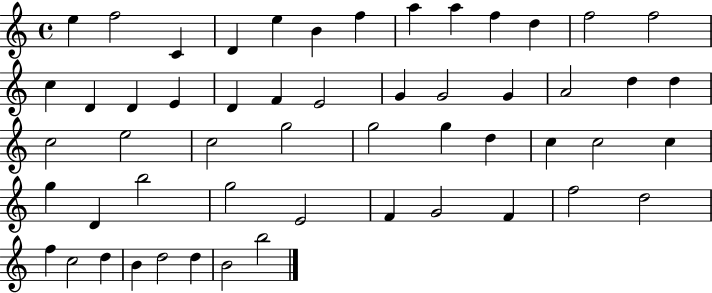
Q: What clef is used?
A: treble